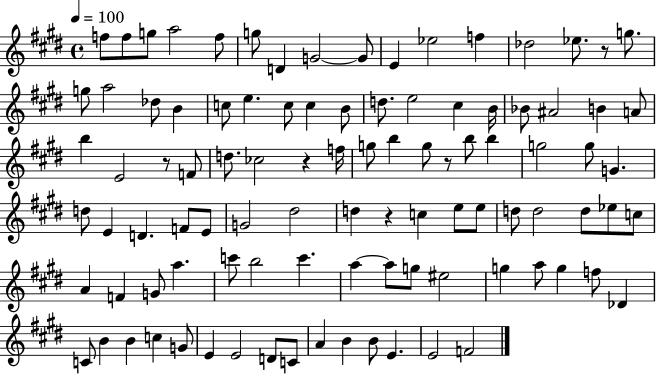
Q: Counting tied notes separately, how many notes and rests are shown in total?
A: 98